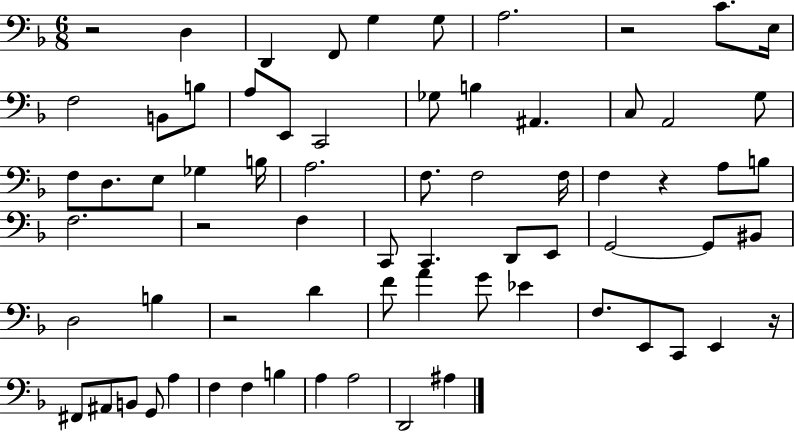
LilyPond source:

{
  \clef bass
  \numericTimeSignature
  \time 6/8
  \key f \major
  r2 d4 | d,4 f,8 g4 g8 | a2. | r2 c'8. e16 | \break f2 b,8 b8 | a8 e,8 c,2 | ges8 b4 ais,4. | c8 a,2 g8 | \break f8 d8. e8 ges4 b16 | a2. | f8. f2 f16 | f4 r4 a8 b8 | \break f2. | r2 f4 | c,8 c,4. d,8 e,8 | g,2~ g,8 bis,8 | \break d2 b4 | r2 d'4 | f'8 a'4 g'8 ees'4 | f8. e,8 c,8 e,4 r16 | \break fis,8 ais,8 b,8 g,8 a4 | f4 f4 b4 | a4 a2 | d,2 ais4 | \break \bar "|."
}